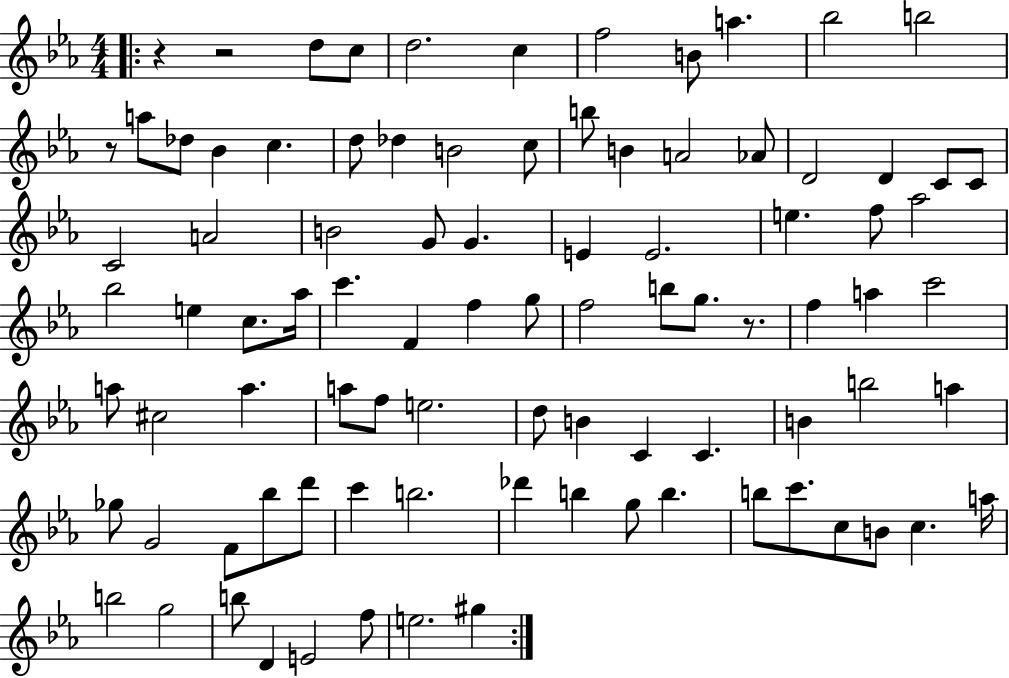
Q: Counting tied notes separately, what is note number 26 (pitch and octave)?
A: C4